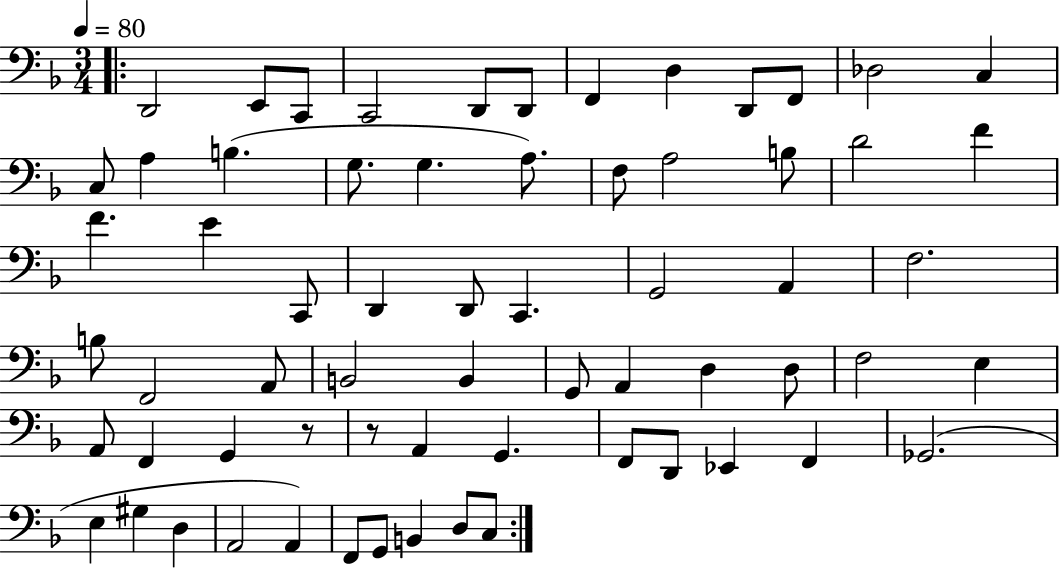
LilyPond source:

{
  \clef bass
  \numericTimeSignature
  \time 3/4
  \key f \major
  \tempo 4 = 80
  \repeat volta 2 { \bar ".|:" d,2 e,8 c,8 | c,2 d,8 d,8 | f,4 d4 d,8 f,8 | des2 c4 | \break c8 a4 b4.( | g8. g4. a8.) | f8 a2 b8 | d'2 f'4 | \break f'4. e'4 c,8 | d,4 d,8 c,4. | g,2 a,4 | f2. | \break b8 f,2 a,8 | b,2 b,4 | g,8 a,4 d4 d8 | f2 e4 | \break a,8 f,4 g,4 r8 | r8 a,4 g,4. | f,8 d,8 ees,4 f,4 | ges,2.( | \break e4 gis4 d4 | a,2 a,4) | f,8 g,8 b,4 d8 c8 | }
}